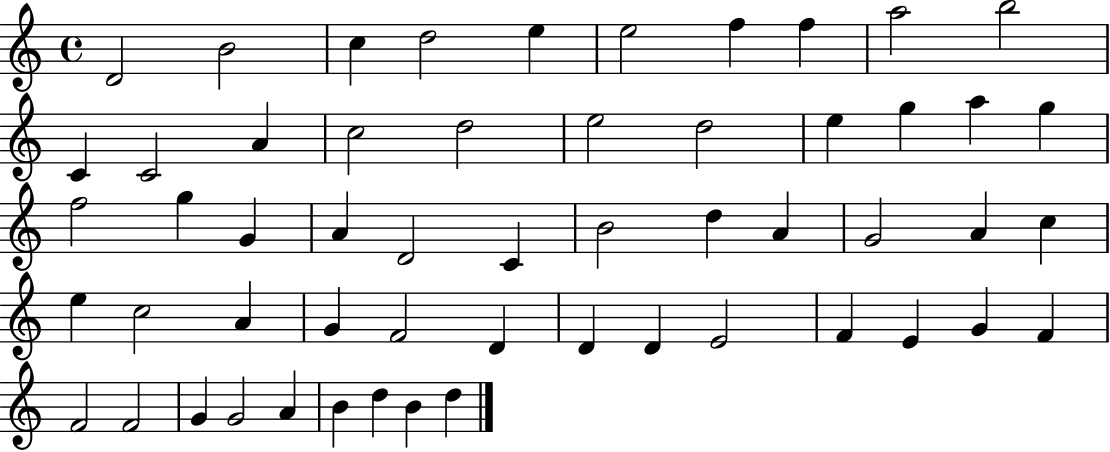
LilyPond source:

{
  \clef treble
  \time 4/4
  \defaultTimeSignature
  \key c \major
  d'2 b'2 | c''4 d''2 e''4 | e''2 f''4 f''4 | a''2 b''2 | \break c'4 c'2 a'4 | c''2 d''2 | e''2 d''2 | e''4 g''4 a''4 g''4 | \break f''2 g''4 g'4 | a'4 d'2 c'4 | b'2 d''4 a'4 | g'2 a'4 c''4 | \break e''4 c''2 a'4 | g'4 f'2 d'4 | d'4 d'4 e'2 | f'4 e'4 g'4 f'4 | \break f'2 f'2 | g'4 g'2 a'4 | b'4 d''4 b'4 d''4 | \bar "|."
}